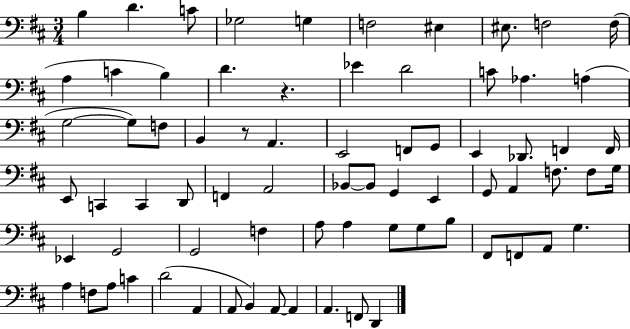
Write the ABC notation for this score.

X:1
T:
M:3/4
L:1/8
K:D clef=bass
B,2 D3 =C | _G,4 =G,2 | =F,4 ^E,2 | ^E,3/2 =F,4 (=F,/2 |
A,2 =C2 B,2) | D3 z3 | _E2 D4 | =C _A,3 (=A,2 |
G,4- G,) =F, | B,,2 z A,,3 | E,,4 =F,, G,, | E,,2 _D,,3/2 =F,,2 =F,,/2 |
E,, =C,,2 =C,,2 D,, | =F,,2 A,,4 | _B,,- _B,, G,,2 E,,2 | G,, A,,2 =F,3/2 =F, G,/2 |
_E,,2 G,,4 | G,,4 =F,2 | A, A,2 G, G, B, | F,, =F,, A,, G,3 |
A,2 =F, A, =C2 | (D4 A,,2 | A,, B,,2) A,,- A,,2 | A,,3 =F,, D,,2 |]